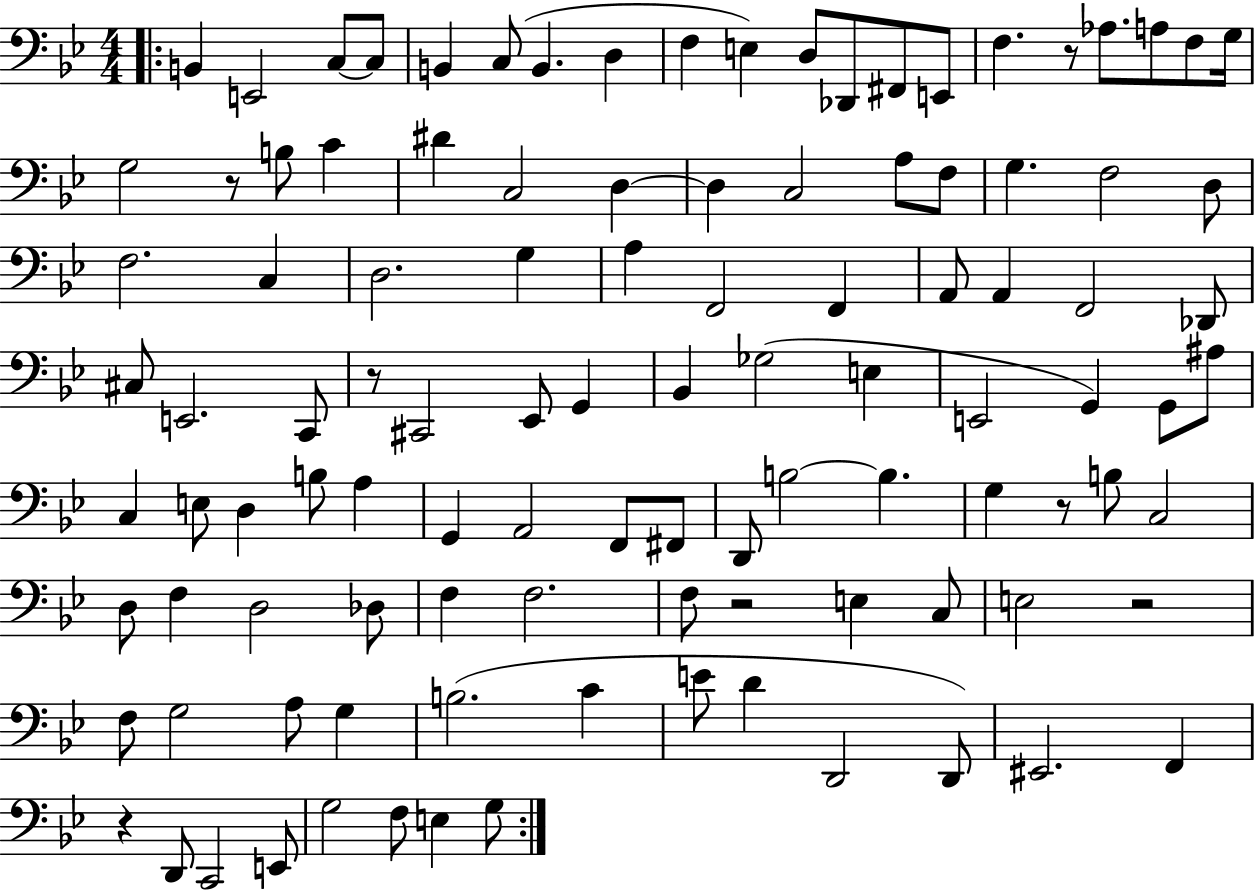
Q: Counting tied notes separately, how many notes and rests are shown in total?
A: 107